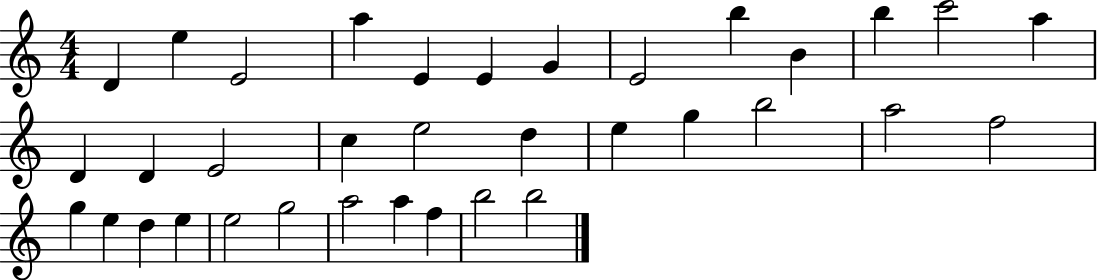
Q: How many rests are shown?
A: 0